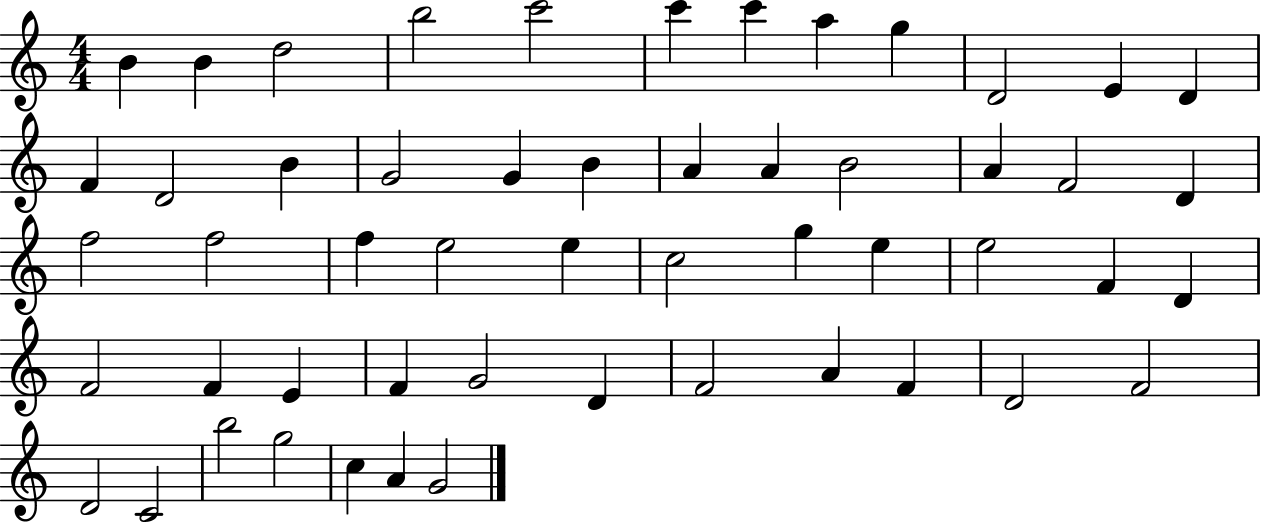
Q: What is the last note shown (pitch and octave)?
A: G4